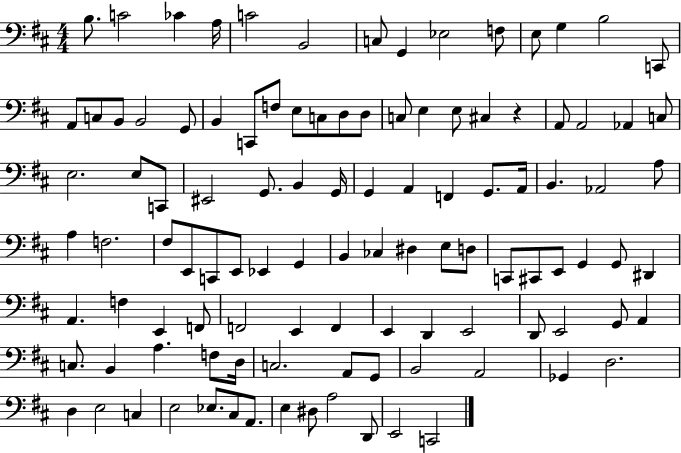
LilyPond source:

{
  \clef bass
  \numericTimeSignature
  \time 4/4
  \key d \major
  b8. c'2 ces'4 a16 | c'2 b,2 | c8 g,4 ees2 f8 | e8 g4 b2 c,8 | \break a,8 c8 b,8 b,2 g,8 | b,4 c,8 f8 e8 c8 d8 d8 | c8 e4 e8 cis4 r4 | a,8 a,2 aes,4 c8 | \break e2. e8 c,8 | eis,2 g,8. b,4 g,16 | g,4 a,4 f,4 g,8. a,16 | b,4. aes,2 a8 | \break a4 f2. | fis8 e,8 c,8 e,8 ees,4 g,4 | b,4 ces4 dis4 e8 d8 | c,8 cis,8 e,8 g,4 g,8 dis,4 | \break a,4. f4 e,4 f,8 | f,2 e,4 f,4 | e,4 d,4 e,2 | d,8 e,2 g,8 a,4 | \break c8. b,4 a4. f8 d16 | c2. a,8 g,8 | b,2 a,2 | ges,4 d2. | \break d4 e2 c4 | e2 ees8. cis8 a,8. | e4 dis8 a2 d,8 | e,2 c,2 | \break \bar "|."
}